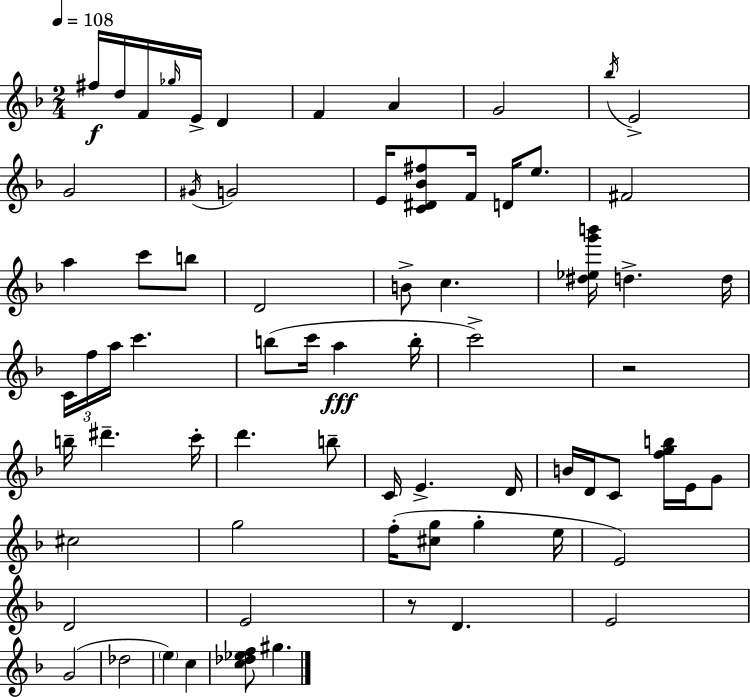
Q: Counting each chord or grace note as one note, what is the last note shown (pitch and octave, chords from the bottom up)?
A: G#5